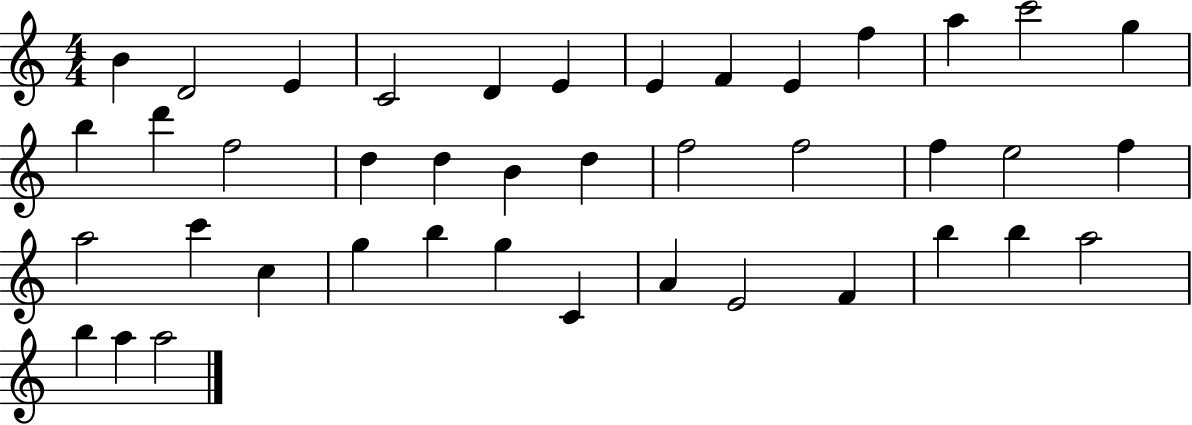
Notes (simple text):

B4/q D4/h E4/q C4/h D4/q E4/q E4/q F4/q E4/q F5/q A5/q C6/h G5/q B5/q D6/q F5/h D5/q D5/q B4/q D5/q F5/h F5/h F5/q E5/h F5/q A5/h C6/q C5/q G5/q B5/q G5/q C4/q A4/q E4/h F4/q B5/q B5/q A5/h B5/q A5/q A5/h